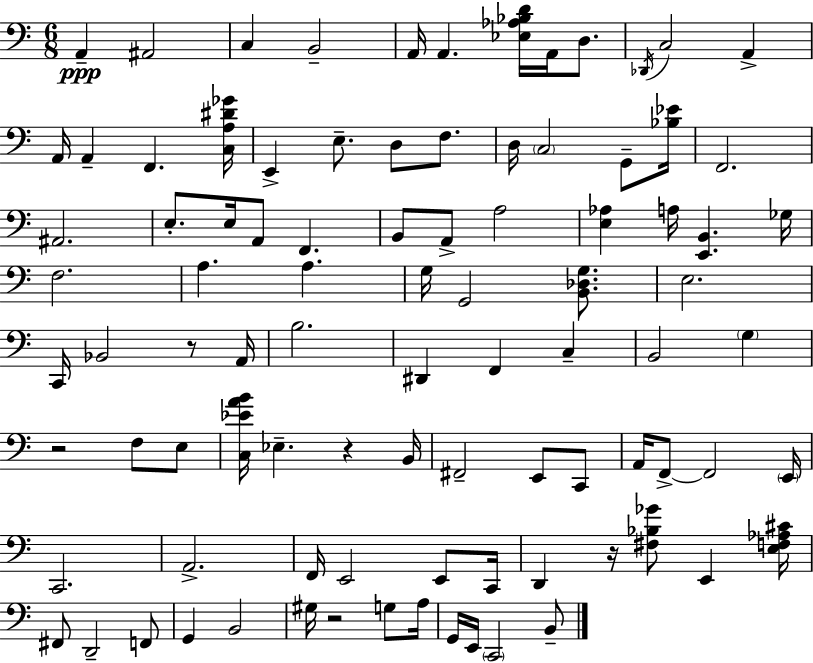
{
  \clef bass
  \numericTimeSignature
  \time 6/8
  \key c \major
  a,4--\ppp ais,2 | c4 b,2-- | a,16 a,4. <ees aes bes d'>16 a,16 d8. | \acciaccatura { des,16 } c2 a,4-> | \break a,16 a,4-- f,4. <c a dis' ges'>16 | e,4-> e8.-- d8 f8. | d16 \parenthesize c2 g,8-- <bes ees'>16 | f,2. | \break ais,2. | e8.-. e16 a,8 f,4. | b,8 a,8-> a2 | <e aes>4 a16 <e, b,>4. ges16 | \break f2. | a4. a4. | g16 g,2 <b, des g>8. | e2. | \break c,16 bes,2 r8 a,16 | b2. | dis,4 f,4 c4-- | b,2 \parenthesize g4 | \break r2 f8 e8 | <c ees' a' b'>16 ees4.-- r4 b,16 | fis,2-- e,8 c,8 | a,16 f,8->~ f,2 \parenthesize e,16 | \break c,2. | a,2.-> | f,16 e,2 e,8 c,16 | d,4 r16 <fis bes ges'>8 e,4 <e f aes cis'>16 | \break fis,8 d,2-- f,8 | g,4 b,2 | gis16 r2 g8 a16 | g,16 e,16 \parenthesize c,2 b,8-- | \break \bar "|."
}